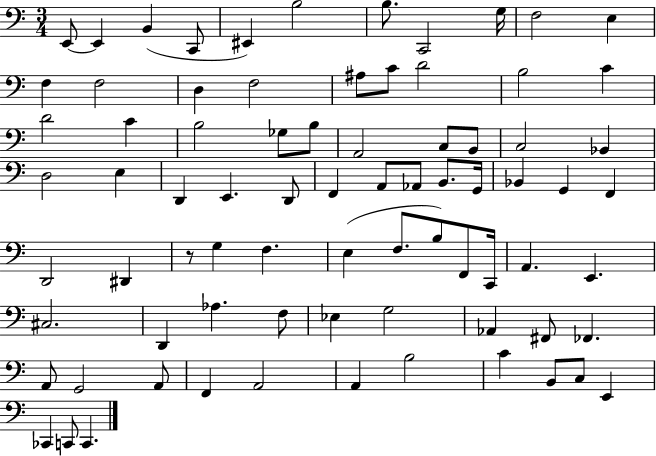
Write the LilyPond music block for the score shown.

{
  \clef bass
  \numericTimeSignature
  \time 3/4
  \key c \major
  e,8~ e,4 b,4( c,8 | eis,4) b2 | b8. c,2 g16 | f2 e4 | \break f4 f2 | d4 f2 | ais8 c'8 d'2 | b2 c'4 | \break d'2 c'4 | b2 ges8 b8 | a,2 c8 b,8 | c2 bes,4 | \break d2 e4 | d,4 e,4. d,8 | f,4 a,8 aes,8 b,8. g,16 | bes,4 g,4 f,4 | \break d,2 dis,4 | r8 g4 f4. | e4( f8. b8) f,8 c,16 | a,4. e,4. | \break cis2. | d,4 aes4. f8 | ees4 g2 | aes,4 fis,8 fes,4. | \break a,8 g,2 a,8 | f,4 a,2 | a,4 b2 | c'4 b,8 c8 e,4 | \break ces,4 c,8 c,4. | \bar "|."
}